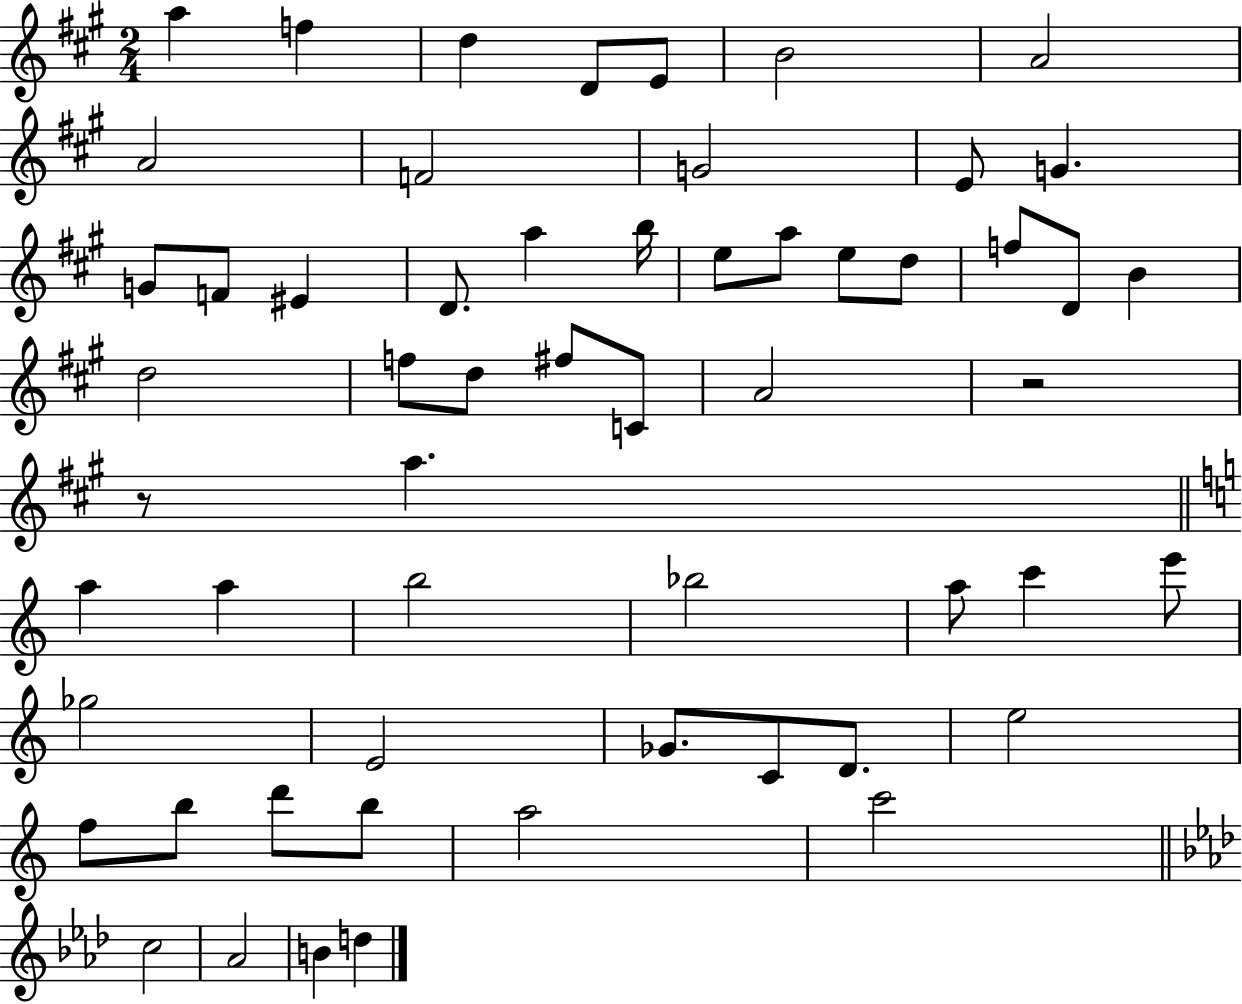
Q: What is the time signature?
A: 2/4